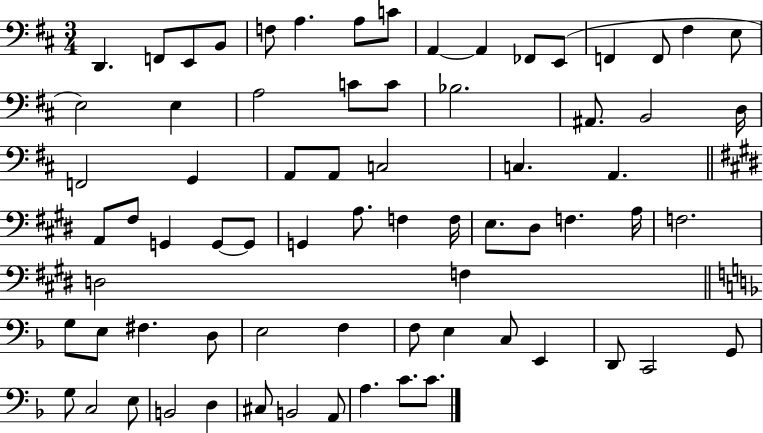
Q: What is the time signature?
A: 3/4